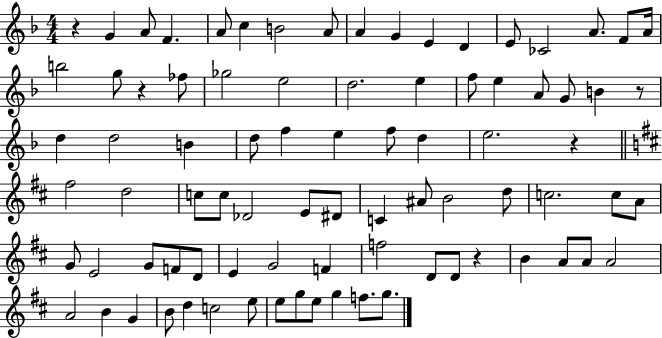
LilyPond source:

{
  \clef treble
  \numericTimeSignature
  \time 4/4
  \key f \major
  r4 g'4 a'8 f'4. | a'8 c''4 b'2 a'8 | a'4 g'4 e'4 d'4 | e'8 ces'2 a'8. f'8 a'16 | \break b''2 g''8 r4 fes''8 | ges''2 e''2 | d''2. e''4 | f''8 e''4 a'8 g'8 b'4 r8 | \break d''4 d''2 b'4 | d''8 f''4 e''4 f''8 d''4 | e''2. r4 | \bar "||" \break \key b \minor fis''2 d''2 | c''8 c''8 des'2 e'8 dis'8 | c'4 ais'8 b'2 d''8 | c''2. c''8 a'8 | \break g'8 e'2 g'8 f'8 d'8 | e'4 g'2 f'4 | f''2 d'8 d'8 r4 | b'4 a'8 a'8 a'2 | \break a'2 b'4 g'4 | b'8 d''4 c''2 e''8 | e''8 g''8 e''8 g''4 f''8. g''8. | \bar "|."
}